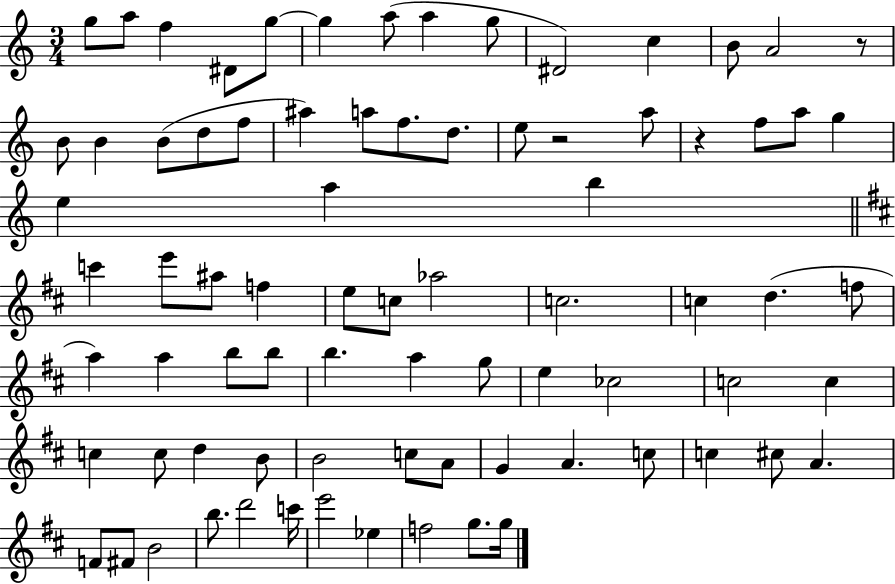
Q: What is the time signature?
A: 3/4